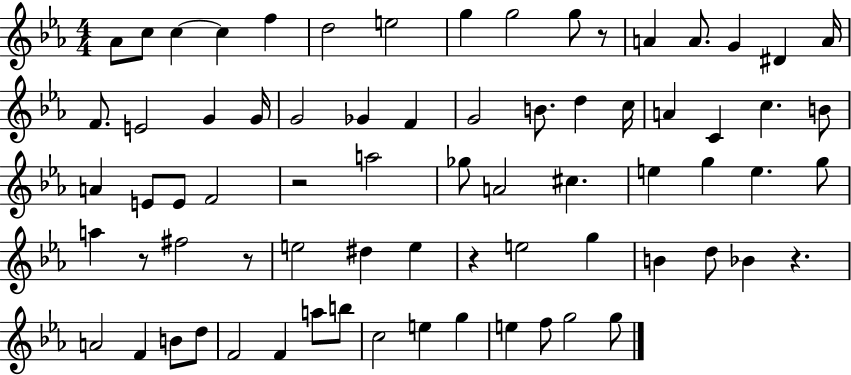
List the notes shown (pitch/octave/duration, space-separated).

Ab4/e C5/e C5/q C5/q F5/q D5/h E5/h G5/q G5/h G5/e R/e A4/q A4/e. G4/q D#4/q A4/s F4/e. E4/h G4/q G4/s G4/h Gb4/q F4/q G4/h B4/e. D5/q C5/s A4/q C4/q C5/q. B4/e A4/q E4/e E4/e F4/h R/h A5/h Gb5/e A4/h C#5/q. E5/q G5/q E5/q. G5/e A5/q R/e F#5/h R/e E5/h D#5/q E5/q R/q E5/h G5/q B4/q D5/e Bb4/q R/q. A4/h F4/q B4/e D5/e F4/h F4/q A5/e B5/e C5/h E5/q G5/q E5/q F5/e G5/h G5/e